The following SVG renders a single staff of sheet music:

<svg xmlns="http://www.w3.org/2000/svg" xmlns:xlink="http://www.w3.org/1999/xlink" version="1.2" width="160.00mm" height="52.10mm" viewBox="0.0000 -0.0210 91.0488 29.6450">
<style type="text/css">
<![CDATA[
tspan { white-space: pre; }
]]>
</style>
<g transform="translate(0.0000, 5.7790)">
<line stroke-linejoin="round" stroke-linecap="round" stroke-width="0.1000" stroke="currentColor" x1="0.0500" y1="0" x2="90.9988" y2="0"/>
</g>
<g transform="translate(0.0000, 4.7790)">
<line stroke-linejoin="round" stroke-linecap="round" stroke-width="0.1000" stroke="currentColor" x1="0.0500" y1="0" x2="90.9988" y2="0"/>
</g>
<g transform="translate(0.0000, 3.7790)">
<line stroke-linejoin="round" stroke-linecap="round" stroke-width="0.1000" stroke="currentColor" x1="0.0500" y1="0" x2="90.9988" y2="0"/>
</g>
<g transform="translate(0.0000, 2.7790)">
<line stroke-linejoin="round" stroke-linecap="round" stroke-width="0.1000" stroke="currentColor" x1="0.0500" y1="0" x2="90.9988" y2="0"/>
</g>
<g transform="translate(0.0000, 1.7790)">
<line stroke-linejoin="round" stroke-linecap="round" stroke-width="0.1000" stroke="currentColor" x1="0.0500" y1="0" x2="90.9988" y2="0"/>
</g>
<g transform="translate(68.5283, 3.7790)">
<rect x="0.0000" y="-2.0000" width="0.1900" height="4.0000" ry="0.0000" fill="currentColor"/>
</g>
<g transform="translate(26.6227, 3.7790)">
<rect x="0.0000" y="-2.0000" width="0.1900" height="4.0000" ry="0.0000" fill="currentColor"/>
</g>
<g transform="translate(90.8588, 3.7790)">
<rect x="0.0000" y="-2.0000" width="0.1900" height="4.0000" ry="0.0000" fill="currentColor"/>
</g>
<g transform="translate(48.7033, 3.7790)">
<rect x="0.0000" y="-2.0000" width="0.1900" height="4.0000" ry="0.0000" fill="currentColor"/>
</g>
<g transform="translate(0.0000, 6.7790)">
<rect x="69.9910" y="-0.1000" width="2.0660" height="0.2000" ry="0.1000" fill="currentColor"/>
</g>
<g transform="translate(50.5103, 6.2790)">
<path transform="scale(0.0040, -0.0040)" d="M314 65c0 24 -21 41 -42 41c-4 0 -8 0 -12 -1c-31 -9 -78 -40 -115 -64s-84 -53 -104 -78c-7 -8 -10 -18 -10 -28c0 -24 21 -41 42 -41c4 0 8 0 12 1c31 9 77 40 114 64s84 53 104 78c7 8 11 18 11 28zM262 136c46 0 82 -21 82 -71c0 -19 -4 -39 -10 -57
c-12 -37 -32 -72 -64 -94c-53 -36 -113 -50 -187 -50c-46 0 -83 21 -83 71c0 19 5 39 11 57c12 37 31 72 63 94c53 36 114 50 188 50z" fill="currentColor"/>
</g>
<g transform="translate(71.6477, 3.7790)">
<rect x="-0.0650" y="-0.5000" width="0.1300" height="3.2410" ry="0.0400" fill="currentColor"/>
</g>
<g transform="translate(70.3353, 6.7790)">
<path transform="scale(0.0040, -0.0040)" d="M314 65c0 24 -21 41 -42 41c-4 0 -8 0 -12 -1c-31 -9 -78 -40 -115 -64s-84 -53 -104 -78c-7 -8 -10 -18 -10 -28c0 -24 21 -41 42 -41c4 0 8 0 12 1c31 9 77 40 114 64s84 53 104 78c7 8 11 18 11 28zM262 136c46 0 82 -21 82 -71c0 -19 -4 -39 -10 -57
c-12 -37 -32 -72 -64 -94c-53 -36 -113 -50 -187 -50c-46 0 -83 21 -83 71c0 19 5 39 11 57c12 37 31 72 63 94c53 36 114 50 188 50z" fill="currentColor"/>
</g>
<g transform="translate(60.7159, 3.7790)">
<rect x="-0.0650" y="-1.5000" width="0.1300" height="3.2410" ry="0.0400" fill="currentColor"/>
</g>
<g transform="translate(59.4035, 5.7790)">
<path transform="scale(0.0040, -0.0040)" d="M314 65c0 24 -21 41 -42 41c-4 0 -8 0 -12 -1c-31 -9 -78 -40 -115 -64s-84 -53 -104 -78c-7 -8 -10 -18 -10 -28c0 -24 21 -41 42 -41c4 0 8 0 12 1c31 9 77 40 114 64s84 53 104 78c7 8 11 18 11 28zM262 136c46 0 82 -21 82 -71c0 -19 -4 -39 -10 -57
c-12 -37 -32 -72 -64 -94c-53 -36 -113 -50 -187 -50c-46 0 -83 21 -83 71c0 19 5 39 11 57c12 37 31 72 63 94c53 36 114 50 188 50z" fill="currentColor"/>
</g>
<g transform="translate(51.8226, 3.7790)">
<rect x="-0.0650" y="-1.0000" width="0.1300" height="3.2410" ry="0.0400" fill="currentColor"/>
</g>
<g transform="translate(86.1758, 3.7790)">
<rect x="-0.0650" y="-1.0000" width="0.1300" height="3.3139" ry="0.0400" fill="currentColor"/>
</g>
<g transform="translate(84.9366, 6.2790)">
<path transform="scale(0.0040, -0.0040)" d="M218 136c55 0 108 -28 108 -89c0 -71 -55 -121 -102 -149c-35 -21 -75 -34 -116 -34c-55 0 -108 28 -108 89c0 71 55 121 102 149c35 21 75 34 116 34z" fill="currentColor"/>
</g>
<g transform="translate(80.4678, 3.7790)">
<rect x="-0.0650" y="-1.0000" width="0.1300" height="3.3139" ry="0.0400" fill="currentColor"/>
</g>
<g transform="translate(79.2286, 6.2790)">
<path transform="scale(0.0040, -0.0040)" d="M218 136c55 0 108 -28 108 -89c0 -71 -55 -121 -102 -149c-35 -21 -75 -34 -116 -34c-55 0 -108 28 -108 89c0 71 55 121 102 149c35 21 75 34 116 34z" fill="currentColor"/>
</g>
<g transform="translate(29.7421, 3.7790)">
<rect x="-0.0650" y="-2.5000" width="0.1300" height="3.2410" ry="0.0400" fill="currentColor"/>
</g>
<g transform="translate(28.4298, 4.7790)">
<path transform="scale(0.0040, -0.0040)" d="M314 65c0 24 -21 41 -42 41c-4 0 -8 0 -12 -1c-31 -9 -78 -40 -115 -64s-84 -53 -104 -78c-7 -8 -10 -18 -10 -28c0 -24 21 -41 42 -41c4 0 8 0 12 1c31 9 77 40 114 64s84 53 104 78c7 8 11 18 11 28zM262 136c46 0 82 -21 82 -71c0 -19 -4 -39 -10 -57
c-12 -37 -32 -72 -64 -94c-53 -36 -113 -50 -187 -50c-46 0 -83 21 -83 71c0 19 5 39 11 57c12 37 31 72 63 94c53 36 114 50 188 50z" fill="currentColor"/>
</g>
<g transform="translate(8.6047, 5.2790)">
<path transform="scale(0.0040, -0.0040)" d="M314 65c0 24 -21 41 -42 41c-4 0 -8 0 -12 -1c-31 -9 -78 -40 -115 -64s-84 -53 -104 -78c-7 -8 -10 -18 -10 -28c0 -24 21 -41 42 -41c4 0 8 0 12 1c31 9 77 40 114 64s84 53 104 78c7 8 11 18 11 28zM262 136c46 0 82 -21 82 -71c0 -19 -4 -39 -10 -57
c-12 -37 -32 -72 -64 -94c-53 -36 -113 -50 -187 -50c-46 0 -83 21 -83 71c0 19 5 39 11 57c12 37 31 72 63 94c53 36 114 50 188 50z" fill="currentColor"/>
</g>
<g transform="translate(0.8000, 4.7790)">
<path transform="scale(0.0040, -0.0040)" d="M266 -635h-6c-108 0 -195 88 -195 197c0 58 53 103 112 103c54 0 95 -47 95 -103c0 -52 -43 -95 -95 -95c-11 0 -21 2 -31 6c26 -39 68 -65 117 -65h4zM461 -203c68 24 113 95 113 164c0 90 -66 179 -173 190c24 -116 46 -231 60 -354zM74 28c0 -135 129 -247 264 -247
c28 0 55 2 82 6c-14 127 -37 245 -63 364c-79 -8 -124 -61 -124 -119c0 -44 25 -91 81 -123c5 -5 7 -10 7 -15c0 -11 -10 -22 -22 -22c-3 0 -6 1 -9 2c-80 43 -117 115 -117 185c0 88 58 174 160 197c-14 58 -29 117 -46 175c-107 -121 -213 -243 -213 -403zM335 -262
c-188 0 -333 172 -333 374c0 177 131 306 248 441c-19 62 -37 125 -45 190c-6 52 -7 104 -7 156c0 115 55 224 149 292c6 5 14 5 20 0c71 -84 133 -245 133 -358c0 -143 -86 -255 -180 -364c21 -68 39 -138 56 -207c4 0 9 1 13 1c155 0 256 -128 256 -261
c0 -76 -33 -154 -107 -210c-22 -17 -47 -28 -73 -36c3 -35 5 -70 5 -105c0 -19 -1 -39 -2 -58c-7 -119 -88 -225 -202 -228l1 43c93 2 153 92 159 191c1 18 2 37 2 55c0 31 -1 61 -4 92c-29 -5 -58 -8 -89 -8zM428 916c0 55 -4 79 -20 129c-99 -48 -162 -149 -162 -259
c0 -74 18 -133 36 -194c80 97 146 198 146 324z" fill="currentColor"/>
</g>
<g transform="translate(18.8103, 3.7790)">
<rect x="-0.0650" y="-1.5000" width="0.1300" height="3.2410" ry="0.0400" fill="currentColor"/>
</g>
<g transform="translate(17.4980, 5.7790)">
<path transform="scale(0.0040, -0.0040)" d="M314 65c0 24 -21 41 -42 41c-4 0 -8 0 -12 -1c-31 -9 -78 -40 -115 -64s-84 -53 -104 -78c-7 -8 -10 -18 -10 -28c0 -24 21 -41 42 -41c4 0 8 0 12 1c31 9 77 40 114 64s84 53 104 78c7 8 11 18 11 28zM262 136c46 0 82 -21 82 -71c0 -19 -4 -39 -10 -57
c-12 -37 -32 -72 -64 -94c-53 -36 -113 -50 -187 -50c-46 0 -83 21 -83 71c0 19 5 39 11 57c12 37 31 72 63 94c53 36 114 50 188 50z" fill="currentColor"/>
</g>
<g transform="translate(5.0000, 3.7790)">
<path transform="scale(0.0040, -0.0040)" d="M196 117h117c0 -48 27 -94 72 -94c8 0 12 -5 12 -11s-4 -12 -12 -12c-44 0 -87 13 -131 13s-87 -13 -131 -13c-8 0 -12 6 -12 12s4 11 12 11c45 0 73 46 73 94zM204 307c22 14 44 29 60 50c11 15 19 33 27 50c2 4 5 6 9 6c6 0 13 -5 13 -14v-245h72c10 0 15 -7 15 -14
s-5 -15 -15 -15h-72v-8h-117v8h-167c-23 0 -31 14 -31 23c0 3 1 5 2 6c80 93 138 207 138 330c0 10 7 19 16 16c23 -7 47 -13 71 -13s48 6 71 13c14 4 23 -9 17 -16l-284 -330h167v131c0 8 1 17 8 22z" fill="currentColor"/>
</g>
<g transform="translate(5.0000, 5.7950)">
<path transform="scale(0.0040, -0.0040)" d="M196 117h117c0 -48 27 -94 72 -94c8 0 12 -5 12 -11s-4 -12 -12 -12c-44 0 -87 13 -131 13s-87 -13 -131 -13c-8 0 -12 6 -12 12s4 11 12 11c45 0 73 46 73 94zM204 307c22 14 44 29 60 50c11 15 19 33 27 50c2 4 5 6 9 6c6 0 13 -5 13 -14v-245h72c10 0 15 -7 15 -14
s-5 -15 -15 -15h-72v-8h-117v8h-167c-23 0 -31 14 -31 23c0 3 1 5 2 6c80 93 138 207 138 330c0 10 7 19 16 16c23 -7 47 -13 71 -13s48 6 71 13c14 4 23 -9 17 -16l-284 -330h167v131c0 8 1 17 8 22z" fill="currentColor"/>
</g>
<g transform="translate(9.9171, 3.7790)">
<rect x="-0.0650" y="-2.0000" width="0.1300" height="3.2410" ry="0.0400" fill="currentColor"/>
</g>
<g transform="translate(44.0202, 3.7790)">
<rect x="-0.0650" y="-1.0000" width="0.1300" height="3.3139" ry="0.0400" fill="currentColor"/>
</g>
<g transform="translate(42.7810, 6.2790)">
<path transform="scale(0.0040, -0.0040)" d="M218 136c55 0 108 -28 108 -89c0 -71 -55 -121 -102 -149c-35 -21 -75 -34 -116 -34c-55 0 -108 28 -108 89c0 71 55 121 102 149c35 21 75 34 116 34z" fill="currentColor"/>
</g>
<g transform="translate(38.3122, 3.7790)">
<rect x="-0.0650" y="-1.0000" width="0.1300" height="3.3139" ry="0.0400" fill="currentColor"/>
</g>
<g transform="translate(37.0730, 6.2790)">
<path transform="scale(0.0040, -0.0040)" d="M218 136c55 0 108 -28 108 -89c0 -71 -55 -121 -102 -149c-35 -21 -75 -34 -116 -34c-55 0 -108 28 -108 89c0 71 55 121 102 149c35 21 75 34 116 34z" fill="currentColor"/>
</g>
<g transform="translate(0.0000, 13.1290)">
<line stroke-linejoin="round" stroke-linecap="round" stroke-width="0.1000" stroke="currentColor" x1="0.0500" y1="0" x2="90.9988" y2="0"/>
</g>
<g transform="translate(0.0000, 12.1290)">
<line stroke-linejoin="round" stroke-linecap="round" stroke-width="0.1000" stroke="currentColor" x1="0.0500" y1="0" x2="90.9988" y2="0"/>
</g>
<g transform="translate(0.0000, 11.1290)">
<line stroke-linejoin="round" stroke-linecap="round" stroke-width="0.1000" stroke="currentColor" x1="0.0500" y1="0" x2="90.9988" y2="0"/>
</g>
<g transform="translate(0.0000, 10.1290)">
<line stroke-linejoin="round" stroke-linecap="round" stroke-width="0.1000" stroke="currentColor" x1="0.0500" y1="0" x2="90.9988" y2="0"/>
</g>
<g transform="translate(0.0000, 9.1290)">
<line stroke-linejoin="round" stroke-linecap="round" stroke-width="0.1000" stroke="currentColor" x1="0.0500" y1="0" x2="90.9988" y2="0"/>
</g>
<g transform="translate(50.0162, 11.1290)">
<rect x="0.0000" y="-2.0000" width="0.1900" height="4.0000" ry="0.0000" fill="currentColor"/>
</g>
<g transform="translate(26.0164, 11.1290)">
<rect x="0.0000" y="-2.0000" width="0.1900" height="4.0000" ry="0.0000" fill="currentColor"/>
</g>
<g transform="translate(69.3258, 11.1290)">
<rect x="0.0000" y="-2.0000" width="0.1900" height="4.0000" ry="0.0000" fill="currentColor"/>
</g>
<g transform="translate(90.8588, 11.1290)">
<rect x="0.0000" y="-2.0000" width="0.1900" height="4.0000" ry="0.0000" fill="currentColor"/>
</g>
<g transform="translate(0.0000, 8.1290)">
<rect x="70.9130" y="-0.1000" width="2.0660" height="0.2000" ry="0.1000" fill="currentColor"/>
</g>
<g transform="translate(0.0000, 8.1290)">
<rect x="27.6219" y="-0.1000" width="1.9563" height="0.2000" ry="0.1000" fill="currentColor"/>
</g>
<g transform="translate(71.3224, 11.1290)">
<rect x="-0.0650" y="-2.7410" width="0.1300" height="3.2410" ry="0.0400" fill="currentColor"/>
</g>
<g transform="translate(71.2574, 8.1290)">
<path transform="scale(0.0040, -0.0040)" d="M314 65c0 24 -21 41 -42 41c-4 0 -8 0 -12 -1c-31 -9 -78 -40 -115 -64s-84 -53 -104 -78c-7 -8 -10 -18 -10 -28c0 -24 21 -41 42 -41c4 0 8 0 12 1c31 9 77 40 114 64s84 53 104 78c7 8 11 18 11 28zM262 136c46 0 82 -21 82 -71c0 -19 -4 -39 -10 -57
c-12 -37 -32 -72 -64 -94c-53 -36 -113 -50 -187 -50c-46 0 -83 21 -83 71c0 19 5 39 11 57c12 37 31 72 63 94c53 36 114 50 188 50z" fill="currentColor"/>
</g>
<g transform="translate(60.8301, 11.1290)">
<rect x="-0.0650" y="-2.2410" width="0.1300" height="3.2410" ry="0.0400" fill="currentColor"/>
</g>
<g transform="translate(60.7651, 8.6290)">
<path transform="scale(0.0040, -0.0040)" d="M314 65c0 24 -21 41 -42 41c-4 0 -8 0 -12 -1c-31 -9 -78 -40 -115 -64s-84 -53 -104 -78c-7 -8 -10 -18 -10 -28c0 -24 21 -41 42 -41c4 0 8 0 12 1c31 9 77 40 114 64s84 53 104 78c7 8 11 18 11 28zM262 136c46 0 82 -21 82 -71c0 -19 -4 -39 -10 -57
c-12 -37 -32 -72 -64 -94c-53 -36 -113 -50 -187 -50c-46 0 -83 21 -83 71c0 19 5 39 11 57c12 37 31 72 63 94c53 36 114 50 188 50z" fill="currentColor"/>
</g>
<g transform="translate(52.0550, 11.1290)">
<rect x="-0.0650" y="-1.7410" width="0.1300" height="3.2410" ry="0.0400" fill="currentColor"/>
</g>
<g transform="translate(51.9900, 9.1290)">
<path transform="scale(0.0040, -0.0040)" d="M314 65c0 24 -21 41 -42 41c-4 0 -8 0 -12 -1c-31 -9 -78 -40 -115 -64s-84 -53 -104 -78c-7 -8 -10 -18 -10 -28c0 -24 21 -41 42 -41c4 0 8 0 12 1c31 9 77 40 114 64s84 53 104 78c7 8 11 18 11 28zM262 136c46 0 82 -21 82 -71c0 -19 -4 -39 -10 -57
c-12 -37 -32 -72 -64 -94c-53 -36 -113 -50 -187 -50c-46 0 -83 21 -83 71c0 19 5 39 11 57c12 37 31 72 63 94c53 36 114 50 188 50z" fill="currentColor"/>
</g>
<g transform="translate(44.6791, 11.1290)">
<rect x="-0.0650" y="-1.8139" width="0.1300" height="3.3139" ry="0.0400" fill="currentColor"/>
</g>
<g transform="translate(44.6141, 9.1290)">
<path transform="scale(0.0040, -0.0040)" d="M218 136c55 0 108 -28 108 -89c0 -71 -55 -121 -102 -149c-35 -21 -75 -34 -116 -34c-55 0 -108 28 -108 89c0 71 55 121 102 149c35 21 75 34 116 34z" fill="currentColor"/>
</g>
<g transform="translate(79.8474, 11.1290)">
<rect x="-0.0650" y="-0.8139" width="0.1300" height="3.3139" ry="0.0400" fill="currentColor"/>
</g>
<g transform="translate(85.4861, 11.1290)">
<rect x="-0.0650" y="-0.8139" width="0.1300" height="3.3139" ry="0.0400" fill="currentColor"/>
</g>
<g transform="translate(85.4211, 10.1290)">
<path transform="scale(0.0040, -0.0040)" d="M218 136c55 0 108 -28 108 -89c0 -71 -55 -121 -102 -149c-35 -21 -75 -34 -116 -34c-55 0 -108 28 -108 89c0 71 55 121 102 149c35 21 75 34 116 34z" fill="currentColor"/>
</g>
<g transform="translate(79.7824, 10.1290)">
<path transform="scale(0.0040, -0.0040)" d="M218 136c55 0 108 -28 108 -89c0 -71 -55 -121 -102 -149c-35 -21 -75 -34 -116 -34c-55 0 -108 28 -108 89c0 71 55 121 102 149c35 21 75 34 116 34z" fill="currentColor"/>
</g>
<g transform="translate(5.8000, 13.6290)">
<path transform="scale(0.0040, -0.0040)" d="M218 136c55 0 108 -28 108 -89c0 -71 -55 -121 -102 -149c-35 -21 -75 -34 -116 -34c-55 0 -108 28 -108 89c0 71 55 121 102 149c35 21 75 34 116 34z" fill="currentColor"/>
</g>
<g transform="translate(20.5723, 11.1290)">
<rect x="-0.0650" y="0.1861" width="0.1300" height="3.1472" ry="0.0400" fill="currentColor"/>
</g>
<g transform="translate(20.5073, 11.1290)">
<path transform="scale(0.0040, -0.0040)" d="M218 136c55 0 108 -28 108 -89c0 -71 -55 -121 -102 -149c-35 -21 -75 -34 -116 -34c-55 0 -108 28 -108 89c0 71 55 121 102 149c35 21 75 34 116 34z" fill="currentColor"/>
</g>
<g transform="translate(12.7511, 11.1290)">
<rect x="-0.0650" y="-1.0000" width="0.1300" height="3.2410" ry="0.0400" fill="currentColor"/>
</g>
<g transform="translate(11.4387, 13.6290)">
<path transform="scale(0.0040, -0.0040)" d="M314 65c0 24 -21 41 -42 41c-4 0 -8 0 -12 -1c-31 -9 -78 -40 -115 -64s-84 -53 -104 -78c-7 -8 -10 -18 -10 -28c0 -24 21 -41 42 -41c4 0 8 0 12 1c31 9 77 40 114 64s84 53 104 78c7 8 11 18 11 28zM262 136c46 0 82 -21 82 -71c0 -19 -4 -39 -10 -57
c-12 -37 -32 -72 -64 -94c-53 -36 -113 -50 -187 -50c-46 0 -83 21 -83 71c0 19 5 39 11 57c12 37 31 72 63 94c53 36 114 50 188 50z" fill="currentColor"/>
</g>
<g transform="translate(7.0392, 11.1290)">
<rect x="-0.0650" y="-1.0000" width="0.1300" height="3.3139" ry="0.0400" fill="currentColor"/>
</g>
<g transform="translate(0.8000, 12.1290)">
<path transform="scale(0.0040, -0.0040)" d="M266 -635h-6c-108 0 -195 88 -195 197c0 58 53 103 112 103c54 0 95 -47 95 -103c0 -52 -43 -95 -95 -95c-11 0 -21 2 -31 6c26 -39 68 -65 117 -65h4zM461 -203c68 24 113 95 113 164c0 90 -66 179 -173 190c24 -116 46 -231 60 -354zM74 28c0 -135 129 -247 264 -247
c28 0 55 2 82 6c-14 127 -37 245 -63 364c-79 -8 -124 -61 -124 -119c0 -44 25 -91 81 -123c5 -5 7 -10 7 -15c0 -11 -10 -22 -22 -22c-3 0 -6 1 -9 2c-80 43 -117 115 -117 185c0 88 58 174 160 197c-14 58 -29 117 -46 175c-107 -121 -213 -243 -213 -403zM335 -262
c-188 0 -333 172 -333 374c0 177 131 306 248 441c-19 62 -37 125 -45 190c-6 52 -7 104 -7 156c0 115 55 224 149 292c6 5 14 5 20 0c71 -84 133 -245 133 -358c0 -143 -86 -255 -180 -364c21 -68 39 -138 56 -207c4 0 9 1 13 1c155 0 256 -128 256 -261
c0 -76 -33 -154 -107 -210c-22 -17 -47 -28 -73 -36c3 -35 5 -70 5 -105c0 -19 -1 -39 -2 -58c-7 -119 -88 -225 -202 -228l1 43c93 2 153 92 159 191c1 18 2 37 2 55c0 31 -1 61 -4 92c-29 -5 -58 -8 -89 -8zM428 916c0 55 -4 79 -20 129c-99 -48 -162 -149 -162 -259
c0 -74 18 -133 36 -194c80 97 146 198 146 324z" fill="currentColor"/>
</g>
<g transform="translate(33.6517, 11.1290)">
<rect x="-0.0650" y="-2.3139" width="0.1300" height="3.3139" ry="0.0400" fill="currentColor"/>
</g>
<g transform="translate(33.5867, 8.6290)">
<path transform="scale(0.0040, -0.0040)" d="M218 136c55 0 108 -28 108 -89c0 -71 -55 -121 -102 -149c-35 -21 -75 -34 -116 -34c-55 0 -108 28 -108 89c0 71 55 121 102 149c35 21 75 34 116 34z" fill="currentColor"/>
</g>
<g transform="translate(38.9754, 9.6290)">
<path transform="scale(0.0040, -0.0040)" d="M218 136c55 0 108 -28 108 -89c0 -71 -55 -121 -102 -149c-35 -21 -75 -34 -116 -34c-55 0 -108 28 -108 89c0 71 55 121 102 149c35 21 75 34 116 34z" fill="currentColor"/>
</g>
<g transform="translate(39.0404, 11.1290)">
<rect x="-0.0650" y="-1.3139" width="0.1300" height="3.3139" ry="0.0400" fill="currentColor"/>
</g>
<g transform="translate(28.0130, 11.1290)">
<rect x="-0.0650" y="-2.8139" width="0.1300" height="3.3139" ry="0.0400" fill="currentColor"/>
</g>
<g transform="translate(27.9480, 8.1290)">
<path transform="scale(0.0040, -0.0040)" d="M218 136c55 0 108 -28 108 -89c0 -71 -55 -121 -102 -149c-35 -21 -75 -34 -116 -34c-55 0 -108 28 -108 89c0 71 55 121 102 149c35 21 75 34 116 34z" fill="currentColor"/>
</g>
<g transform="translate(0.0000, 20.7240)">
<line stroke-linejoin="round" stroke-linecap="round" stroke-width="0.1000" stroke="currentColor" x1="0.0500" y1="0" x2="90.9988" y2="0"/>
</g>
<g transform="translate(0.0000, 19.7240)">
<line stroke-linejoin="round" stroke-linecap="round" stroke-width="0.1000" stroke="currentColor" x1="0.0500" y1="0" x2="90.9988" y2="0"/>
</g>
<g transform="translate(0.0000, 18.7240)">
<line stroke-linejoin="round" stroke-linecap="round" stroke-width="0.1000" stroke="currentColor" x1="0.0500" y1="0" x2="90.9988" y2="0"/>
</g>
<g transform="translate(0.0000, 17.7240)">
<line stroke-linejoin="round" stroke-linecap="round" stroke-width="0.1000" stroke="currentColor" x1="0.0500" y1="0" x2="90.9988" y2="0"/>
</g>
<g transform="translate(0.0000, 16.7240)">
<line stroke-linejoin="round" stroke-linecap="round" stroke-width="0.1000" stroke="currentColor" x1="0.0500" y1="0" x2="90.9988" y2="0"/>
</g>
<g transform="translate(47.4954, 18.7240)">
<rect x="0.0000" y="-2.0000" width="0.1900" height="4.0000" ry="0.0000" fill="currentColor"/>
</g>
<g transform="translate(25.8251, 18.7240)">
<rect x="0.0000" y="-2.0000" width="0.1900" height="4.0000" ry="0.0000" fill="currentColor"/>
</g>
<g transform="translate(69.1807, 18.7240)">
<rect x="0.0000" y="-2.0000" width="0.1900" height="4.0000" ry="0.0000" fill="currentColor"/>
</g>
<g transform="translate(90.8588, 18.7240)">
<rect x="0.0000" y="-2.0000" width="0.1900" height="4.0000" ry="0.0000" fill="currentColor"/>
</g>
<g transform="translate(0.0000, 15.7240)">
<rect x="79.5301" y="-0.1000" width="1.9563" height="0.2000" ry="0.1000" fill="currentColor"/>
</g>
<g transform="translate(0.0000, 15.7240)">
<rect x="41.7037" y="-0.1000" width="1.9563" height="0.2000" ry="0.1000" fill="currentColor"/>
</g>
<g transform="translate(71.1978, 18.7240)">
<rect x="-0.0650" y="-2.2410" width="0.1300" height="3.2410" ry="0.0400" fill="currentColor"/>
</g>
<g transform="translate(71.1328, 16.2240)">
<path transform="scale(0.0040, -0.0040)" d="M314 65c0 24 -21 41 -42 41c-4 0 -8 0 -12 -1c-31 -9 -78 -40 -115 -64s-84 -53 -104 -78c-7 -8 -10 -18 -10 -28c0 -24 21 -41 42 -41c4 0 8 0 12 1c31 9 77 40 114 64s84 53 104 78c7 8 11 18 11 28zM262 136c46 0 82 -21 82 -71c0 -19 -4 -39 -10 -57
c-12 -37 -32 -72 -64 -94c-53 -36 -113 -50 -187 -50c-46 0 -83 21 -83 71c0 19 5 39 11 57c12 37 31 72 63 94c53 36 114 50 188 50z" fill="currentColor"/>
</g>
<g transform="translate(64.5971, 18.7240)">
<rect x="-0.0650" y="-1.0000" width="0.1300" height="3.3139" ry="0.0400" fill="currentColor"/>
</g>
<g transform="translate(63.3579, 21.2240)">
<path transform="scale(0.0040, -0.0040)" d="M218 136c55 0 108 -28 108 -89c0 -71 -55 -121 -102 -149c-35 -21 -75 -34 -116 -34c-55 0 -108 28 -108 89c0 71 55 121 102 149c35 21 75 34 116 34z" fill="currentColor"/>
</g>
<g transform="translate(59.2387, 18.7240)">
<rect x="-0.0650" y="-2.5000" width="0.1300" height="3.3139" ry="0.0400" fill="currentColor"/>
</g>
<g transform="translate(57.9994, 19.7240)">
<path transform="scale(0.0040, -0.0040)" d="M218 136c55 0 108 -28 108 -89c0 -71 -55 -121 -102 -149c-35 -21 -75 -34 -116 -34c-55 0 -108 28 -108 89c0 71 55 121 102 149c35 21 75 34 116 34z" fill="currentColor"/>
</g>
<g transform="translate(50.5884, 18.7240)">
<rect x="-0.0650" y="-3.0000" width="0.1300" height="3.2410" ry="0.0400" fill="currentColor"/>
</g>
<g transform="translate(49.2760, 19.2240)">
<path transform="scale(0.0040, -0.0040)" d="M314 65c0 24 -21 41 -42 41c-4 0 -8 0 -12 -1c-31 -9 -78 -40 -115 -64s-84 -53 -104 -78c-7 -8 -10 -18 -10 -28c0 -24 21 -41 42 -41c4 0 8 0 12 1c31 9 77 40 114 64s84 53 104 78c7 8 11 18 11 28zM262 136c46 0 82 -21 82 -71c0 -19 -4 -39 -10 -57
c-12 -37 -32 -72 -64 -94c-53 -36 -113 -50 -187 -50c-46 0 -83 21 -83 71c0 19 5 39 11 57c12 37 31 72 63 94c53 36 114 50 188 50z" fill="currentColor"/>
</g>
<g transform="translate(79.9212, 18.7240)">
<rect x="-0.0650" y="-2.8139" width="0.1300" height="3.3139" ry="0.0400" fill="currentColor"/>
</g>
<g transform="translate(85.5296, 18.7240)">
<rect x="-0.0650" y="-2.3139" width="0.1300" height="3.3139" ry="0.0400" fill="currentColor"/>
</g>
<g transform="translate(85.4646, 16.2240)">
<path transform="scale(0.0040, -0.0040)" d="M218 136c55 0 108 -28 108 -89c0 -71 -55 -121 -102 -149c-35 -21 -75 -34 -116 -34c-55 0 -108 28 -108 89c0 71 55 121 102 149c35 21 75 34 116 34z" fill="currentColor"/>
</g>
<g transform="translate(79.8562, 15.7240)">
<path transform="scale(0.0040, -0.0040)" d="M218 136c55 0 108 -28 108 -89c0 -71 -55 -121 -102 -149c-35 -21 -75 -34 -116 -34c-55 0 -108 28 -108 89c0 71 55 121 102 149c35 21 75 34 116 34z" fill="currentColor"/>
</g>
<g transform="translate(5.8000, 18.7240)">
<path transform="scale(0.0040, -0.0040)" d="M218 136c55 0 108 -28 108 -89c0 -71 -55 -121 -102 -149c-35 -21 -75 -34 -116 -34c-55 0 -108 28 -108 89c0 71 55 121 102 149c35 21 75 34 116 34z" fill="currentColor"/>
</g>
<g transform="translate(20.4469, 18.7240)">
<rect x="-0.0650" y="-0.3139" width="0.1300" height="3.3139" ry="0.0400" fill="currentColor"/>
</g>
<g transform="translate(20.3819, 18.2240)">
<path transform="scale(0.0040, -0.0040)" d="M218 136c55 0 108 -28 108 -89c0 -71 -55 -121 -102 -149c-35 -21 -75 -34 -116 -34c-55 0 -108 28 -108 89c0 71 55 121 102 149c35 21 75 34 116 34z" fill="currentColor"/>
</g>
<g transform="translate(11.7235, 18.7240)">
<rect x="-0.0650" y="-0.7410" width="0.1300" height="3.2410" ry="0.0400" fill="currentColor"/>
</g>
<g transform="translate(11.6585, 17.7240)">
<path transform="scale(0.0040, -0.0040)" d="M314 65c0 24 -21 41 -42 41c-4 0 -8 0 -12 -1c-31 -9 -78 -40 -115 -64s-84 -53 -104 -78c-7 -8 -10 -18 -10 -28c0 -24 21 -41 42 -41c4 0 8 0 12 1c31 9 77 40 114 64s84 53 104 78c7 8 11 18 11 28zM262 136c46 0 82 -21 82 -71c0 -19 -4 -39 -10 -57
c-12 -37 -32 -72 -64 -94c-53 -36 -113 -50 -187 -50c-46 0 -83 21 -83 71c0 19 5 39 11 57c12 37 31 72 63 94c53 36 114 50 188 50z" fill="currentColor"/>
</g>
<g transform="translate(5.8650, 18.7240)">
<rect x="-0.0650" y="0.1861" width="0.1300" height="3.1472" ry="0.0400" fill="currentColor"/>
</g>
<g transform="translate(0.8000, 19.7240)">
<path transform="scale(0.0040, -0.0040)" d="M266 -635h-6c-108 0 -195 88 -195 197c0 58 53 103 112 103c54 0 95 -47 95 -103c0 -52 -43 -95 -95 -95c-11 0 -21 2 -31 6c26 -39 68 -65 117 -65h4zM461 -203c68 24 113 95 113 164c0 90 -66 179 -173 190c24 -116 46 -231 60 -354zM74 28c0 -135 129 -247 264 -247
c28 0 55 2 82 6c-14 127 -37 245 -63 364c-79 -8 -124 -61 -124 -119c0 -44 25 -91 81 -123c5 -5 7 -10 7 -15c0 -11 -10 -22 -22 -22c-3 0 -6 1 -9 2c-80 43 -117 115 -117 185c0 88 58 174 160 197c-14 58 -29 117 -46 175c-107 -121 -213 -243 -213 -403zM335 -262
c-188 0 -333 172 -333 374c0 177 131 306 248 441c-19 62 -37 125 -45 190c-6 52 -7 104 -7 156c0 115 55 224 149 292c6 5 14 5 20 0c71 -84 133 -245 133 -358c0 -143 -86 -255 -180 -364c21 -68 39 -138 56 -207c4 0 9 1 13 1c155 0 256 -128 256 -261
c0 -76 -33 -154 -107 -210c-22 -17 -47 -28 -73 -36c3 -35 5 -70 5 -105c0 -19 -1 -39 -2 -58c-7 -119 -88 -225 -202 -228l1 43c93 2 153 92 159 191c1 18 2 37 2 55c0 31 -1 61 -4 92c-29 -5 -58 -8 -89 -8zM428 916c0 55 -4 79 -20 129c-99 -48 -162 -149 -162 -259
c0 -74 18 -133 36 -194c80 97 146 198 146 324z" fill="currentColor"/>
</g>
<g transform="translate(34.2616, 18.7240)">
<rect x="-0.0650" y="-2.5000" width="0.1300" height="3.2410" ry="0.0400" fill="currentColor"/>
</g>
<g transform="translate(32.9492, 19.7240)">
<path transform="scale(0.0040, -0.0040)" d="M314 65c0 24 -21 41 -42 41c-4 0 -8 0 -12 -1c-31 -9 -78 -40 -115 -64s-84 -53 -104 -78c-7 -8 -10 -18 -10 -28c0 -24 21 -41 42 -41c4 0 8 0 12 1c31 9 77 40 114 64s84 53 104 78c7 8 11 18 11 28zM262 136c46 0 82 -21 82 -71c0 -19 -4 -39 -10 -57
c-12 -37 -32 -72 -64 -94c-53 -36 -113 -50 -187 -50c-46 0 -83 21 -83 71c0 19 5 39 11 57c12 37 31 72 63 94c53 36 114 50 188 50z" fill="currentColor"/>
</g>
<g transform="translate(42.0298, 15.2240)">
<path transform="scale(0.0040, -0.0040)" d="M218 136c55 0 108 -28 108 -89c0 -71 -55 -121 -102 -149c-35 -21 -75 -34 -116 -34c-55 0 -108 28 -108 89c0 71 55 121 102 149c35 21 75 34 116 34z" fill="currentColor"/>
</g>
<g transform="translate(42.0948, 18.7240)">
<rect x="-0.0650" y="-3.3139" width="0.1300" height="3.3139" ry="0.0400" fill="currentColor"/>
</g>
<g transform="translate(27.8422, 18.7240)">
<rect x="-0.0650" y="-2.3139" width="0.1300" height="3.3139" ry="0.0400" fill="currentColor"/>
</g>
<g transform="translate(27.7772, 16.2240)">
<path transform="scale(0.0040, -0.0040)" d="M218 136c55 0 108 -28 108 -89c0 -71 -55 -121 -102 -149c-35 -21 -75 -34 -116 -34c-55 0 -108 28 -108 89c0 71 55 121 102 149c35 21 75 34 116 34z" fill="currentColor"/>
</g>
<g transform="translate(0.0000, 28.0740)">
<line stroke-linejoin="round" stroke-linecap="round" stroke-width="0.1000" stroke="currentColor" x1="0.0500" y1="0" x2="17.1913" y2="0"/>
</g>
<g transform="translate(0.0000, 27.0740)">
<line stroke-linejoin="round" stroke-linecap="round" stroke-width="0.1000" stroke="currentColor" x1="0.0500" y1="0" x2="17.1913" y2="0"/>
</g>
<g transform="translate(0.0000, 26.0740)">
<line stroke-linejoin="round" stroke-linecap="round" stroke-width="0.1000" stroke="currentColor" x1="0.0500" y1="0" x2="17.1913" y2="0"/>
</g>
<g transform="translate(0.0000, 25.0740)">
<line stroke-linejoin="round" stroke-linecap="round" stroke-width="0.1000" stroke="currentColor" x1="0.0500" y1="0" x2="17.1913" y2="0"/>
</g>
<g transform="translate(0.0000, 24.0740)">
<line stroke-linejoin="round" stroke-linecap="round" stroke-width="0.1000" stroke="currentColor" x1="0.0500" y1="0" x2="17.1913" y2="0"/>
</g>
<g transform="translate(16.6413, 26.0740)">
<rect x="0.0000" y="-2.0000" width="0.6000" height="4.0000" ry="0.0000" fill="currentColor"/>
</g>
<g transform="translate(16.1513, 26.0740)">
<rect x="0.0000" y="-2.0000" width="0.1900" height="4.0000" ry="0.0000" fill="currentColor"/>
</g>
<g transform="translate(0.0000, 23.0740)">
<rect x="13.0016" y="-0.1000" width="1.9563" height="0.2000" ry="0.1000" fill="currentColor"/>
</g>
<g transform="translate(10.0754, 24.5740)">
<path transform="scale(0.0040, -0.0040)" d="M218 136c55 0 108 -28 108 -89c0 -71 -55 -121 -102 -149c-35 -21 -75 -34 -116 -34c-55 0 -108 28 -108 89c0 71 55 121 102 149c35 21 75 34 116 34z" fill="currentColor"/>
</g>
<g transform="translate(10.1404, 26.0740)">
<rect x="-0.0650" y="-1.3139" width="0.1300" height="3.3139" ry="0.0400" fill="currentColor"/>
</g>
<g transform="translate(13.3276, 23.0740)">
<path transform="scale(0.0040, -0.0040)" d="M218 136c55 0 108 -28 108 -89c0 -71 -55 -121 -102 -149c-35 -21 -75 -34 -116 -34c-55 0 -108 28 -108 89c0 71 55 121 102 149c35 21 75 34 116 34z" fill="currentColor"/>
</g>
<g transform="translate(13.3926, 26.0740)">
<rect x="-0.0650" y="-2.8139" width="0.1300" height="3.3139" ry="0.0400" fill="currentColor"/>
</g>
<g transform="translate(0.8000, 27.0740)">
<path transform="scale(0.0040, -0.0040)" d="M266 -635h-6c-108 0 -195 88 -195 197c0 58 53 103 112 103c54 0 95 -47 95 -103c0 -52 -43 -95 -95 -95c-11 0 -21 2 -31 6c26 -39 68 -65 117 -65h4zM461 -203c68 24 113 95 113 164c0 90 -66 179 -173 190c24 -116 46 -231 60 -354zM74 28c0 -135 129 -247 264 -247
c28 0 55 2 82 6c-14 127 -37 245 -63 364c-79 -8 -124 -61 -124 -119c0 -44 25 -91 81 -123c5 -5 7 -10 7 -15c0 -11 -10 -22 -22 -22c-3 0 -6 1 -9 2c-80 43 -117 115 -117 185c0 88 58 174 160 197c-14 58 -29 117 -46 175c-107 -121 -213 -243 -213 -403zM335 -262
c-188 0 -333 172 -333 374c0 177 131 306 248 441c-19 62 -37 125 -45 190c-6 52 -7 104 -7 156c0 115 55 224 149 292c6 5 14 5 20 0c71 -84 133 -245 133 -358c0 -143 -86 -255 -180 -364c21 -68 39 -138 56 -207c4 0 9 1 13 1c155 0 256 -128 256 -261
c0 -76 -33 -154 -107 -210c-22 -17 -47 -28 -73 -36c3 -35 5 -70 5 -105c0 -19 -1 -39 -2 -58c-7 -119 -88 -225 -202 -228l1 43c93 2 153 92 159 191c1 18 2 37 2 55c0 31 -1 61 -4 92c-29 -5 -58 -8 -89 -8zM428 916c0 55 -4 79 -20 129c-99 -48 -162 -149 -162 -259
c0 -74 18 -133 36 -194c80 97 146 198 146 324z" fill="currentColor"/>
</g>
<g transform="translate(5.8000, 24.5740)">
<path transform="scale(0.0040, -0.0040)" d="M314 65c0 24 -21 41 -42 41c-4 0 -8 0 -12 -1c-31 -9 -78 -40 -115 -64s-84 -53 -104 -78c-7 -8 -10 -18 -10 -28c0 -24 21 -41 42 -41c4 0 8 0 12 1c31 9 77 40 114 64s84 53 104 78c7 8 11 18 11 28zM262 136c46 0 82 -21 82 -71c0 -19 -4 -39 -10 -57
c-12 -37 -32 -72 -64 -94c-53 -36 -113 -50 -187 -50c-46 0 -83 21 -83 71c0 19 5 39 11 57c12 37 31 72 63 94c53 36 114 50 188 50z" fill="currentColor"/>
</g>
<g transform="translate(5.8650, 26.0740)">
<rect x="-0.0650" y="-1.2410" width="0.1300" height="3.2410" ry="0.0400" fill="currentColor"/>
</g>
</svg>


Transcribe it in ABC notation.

X:1
T:
M:4/4
L:1/8
K:C
F4 E4 | G4 D2 D2 | D4 E4 | C4 D2 D2 |
D2 D4 B2 | a2 g2 e2 f2 | f4 g4 | a4 d2 d2 |
B2 d4 c2 | g2 G4 b2 | A4 G2 D2 | g4 a2 g2 |
e4 e2 a2 |]